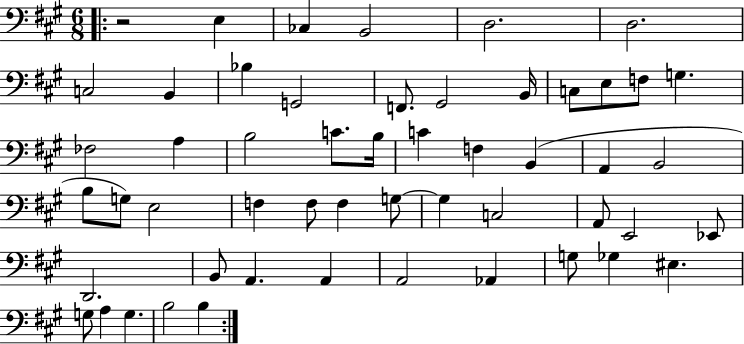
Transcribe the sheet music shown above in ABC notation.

X:1
T:
M:6/8
L:1/8
K:A clef=bass
|: z4 E,2 | _C,2 B,,4 | D,6 | D,6 |
=C,4 B,,2 | _B,2 =G,,4 | =F,,3/2 G,,4 B,,/2 | =C, E, =F, =G,3 |
_F,4 A,2 | B,4 =C3/2 B,/2 | =C2 =F,2 (B,,2 | A,,2 B,,4 |
B, =G,) E,4 | =F,2 =F, =F,2 =G,- | =G,2 =C,4 | A,, E,,4 _E,, |
D,,6 | B,, A,,3 A,,2 | A,,4 _A,,2 | =G, _G,2 ^E,3 |
=G, A,2 =G,3 | B,4 B,2 :|